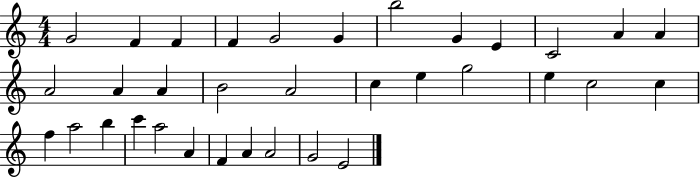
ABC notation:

X:1
T:
M:4/4
L:1/8
K:C
G4 F2 F2 | F2 G4 G2 | b4 G2 E2 | C4 A2 A2 |
A4 A2 A2 | B4 A4 | c2 e2 g4 | e2 c4 c2 |
f2 a4 b2 | c'2 a4 A2 | F2 A2 A4 | G4 E4 |]